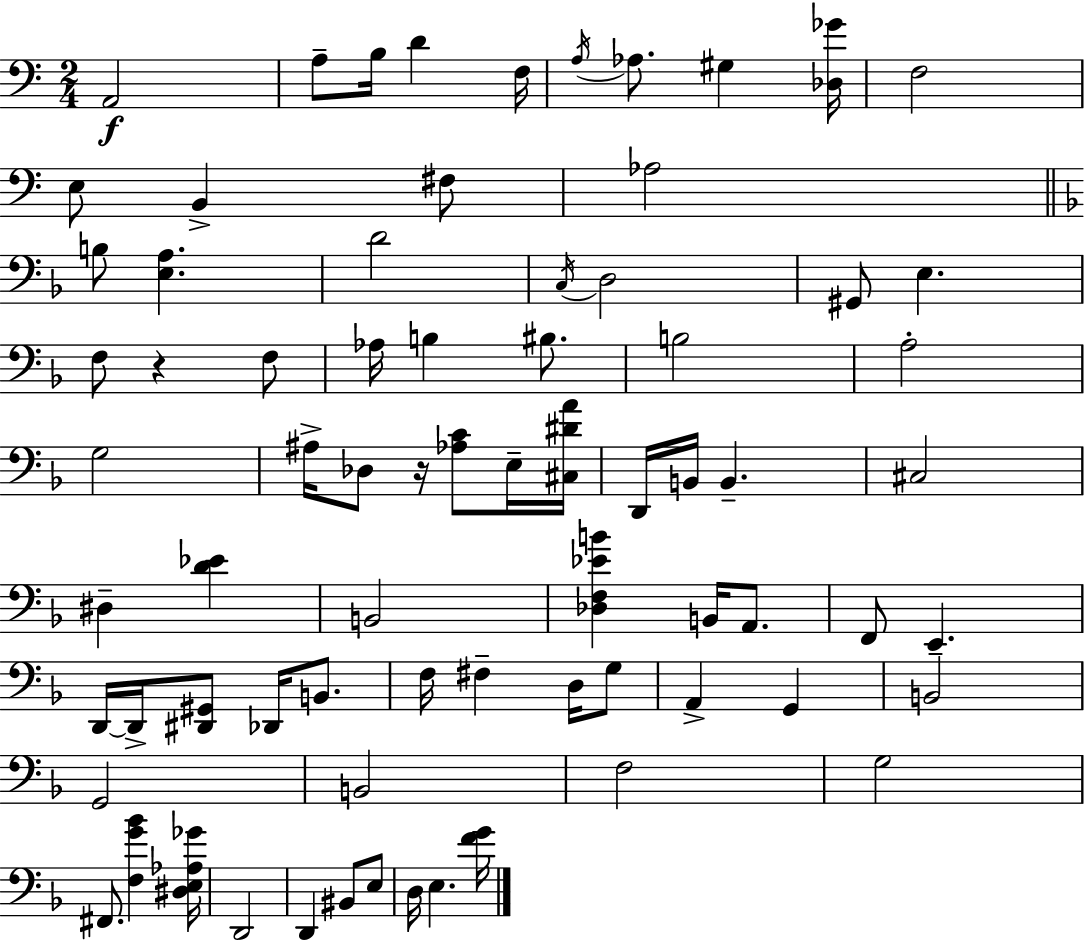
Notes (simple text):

A2/h A3/e B3/s D4/q F3/s {A3/s} Ab3/e. G#3/q [Db3,Gb4]/s F3/h E3/e B2/q F#3/e Ab3/h B3/e [E3,A3]/q. D4/h {C3/s} D3/h G#2/e E3/q. F3/e R/q F3/e Ab3/s B3/q B#3/e. B3/h A3/h G3/h A#3/s Db3/e R/s [Ab3,C4]/e E3/s [C#3,D#4,A4]/s D2/s B2/s B2/q. C#3/h D#3/q [D4,Eb4]/q B2/h [Db3,F3,Eb4,B4]/q B2/s A2/e. F2/e E2/q. D2/s D2/s [D#2,G#2]/e Db2/s B2/e. F3/s F#3/q D3/s G3/e A2/q G2/q B2/h G2/h B2/h F3/h G3/h F#2/e. [F3,G4,Bb4]/q [D#3,E3,Ab3,Gb4]/s D2/h D2/q B#2/e E3/e D3/s E3/q. [F4,G4]/s